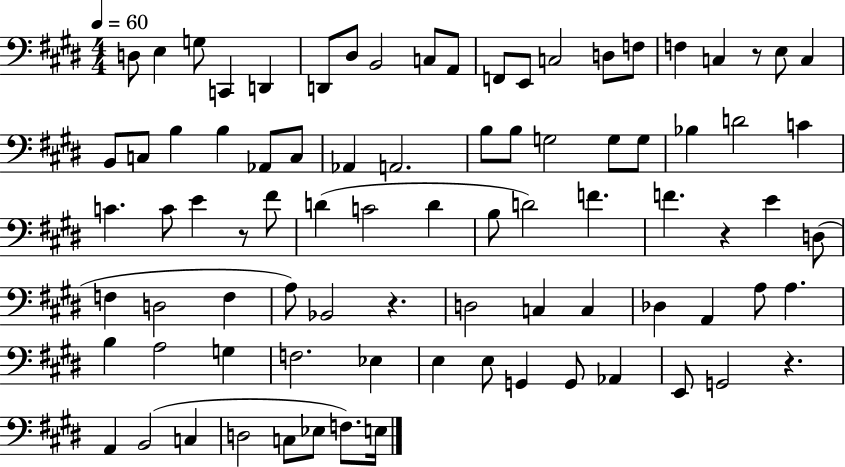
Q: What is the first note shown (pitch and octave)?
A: D3